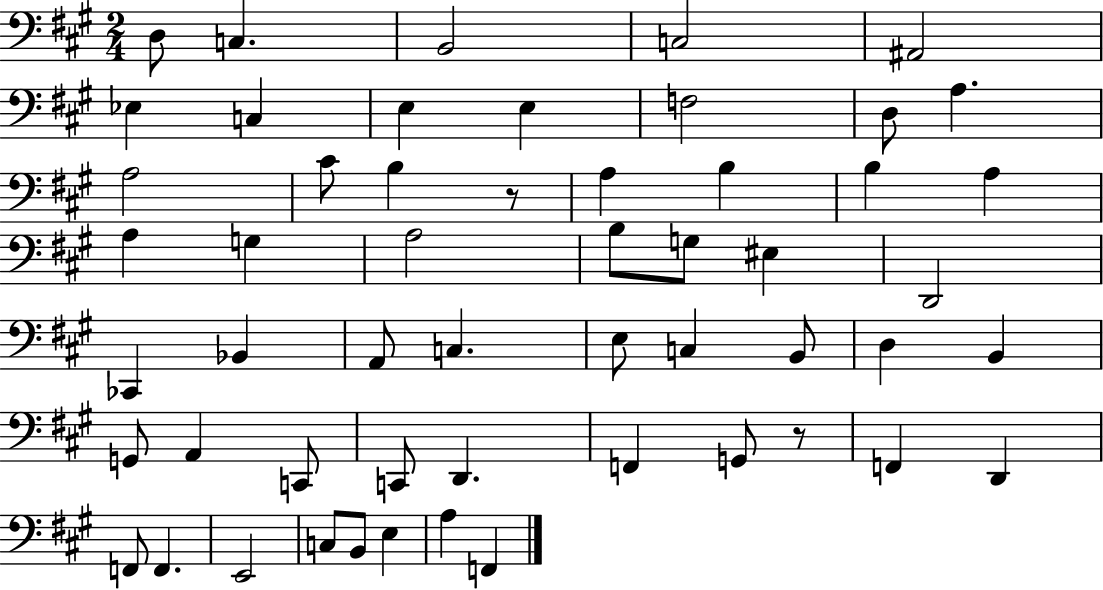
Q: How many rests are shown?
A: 2